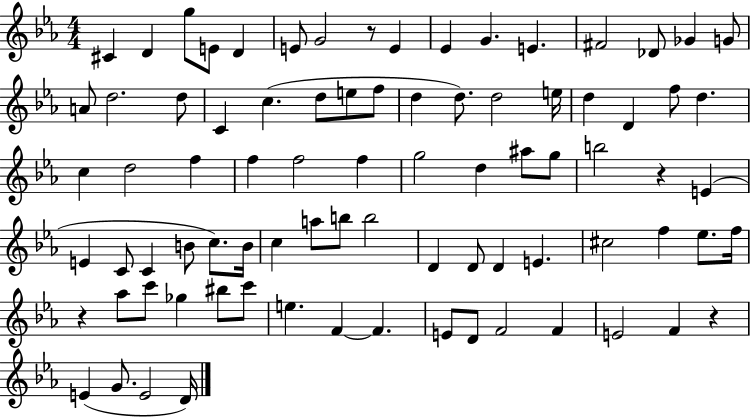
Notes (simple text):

C#4/q D4/q G5/e E4/e D4/q E4/e G4/h R/e E4/q Eb4/q G4/q. E4/q. F#4/h Db4/e Gb4/q G4/e A4/e D5/h. D5/e C4/q C5/q. D5/e E5/e F5/e D5/q D5/e. D5/h E5/s D5/q D4/q F5/e D5/q. C5/q D5/h F5/q F5/q F5/h F5/q G5/h D5/q A#5/e G5/e B5/h R/q E4/q E4/q C4/e C4/q B4/e C5/e. B4/s C5/q A5/e B5/e B5/h D4/q D4/e D4/q E4/q. C#5/h F5/q Eb5/e. F5/s R/q Ab5/e C6/e Gb5/q B#5/e C6/e E5/q. F4/q F4/q. E4/e D4/e F4/h F4/q E4/h F4/q R/q E4/q G4/e. E4/h D4/s